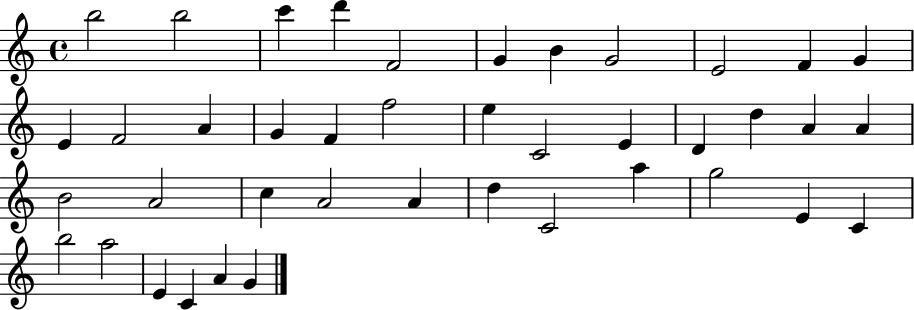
B5/h B5/h C6/q D6/q F4/h G4/q B4/q G4/h E4/h F4/q G4/q E4/q F4/h A4/q G4/q F4/q F5/h E5/q C4/h E4/q D4/q D5/q A4/q A4/q B4/h A4/h C5/q A4/h A4/q D5/q C4/h A5/q G5/h E4/q C4/q B5/h A5/h E4/q C4/q A4/q G4/q